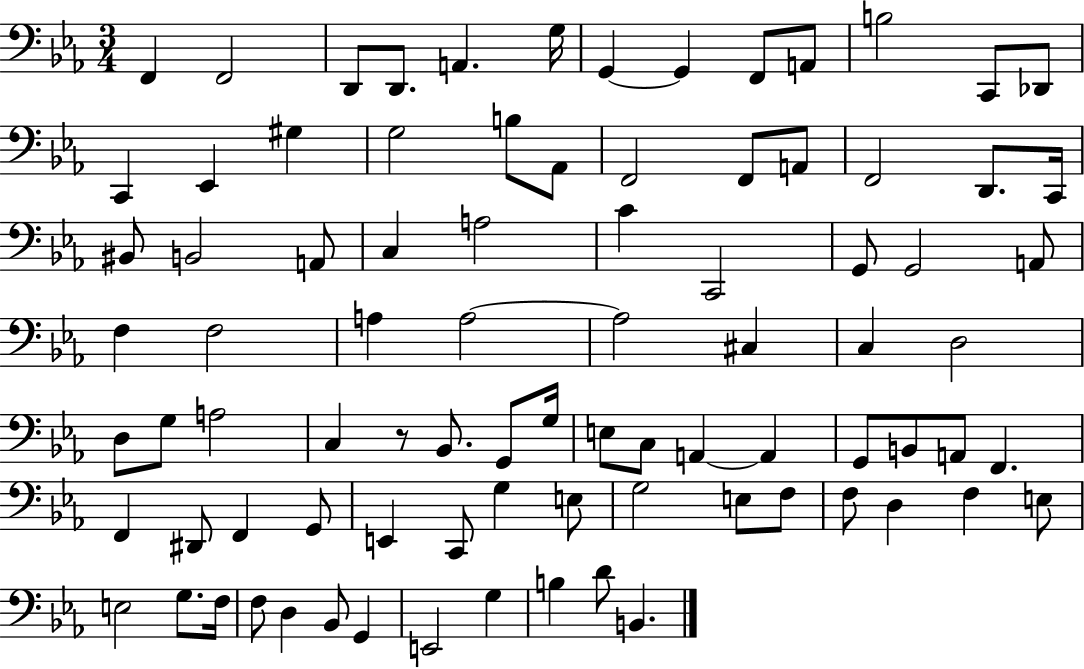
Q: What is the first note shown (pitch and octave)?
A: F2